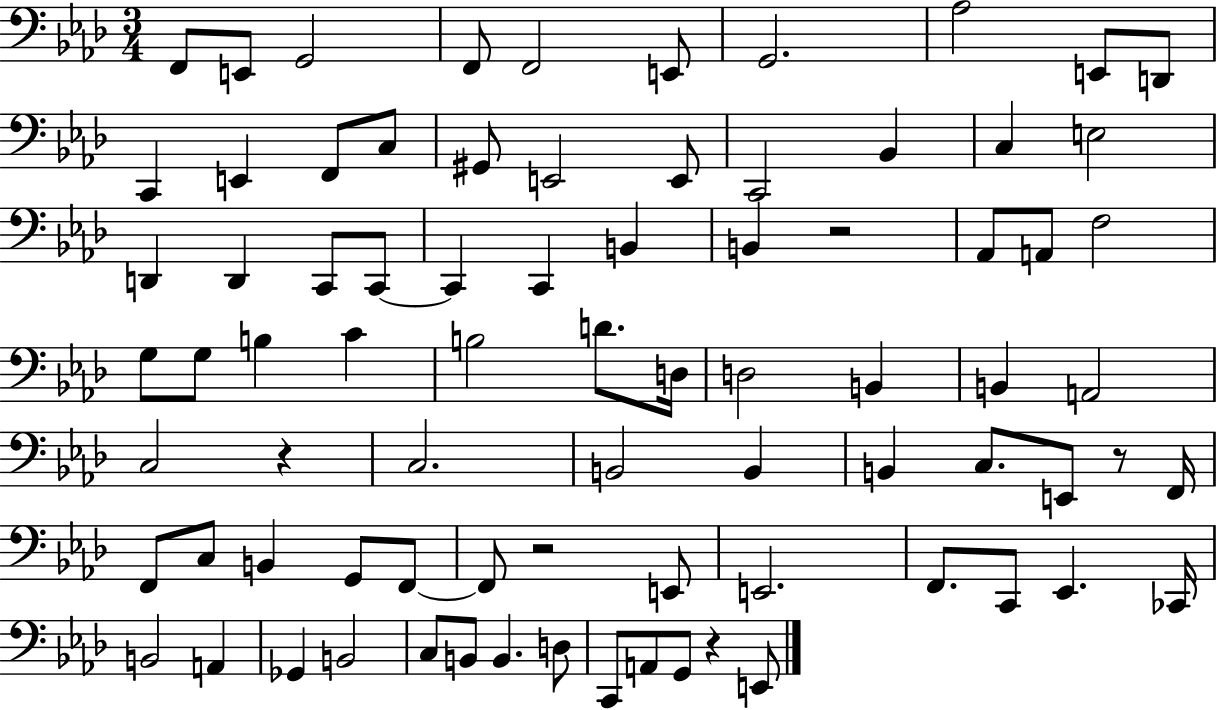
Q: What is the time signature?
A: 3/4